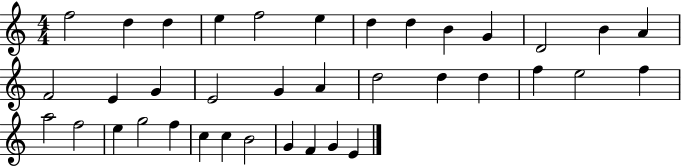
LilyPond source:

{
  \clef treble
  \numericTimeSignature
  \time 4/4
  \key c \major
  f''2 d''4 d''4 | e''4 f''2 e''4 | d''4 d''4 b'4 g'4 | d'2 b'4 a'4 | \break f'2 e'4 g'4 | e'2 g'4 a'4 | d''2 d''4 d''4 | f''4 e''2 f''4 | \break a''2 f''2 | e''4 g''2 f''4 | c''4 c''4 b'2 | g'4 f'4 g'4 e'4 | \break \bar "|."
}